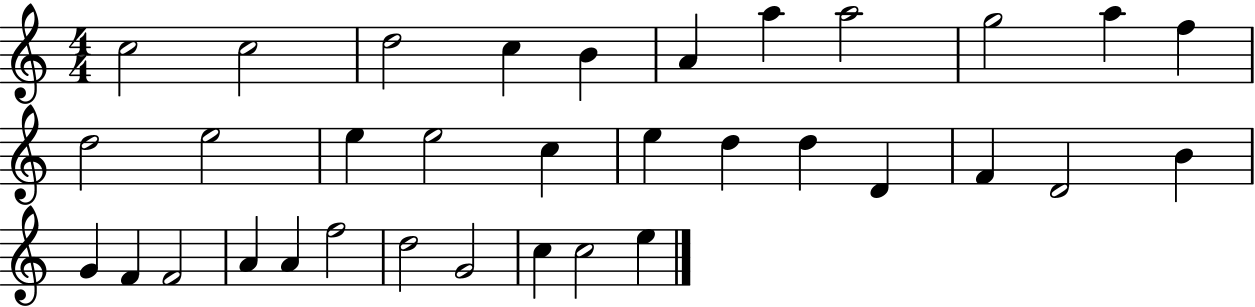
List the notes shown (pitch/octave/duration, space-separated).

C5/h C5/h D5/h C5/q B4/q A4/q A5/q A5/h G5/h A5/q F5/q D5/h E5/h E5/q E5/h C5/q E5/q D5/q D5/q D4/q F4/q D4/h B4/q G4/q F4/q F4/h A4/q A4/q F5/h D5/h G4/h C5/q C5/h E5/q